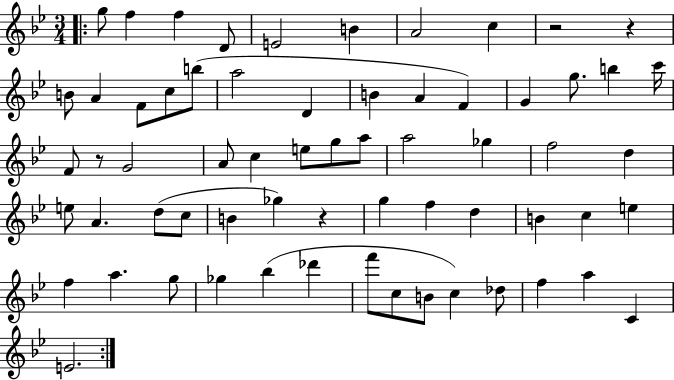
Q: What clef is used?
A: treble